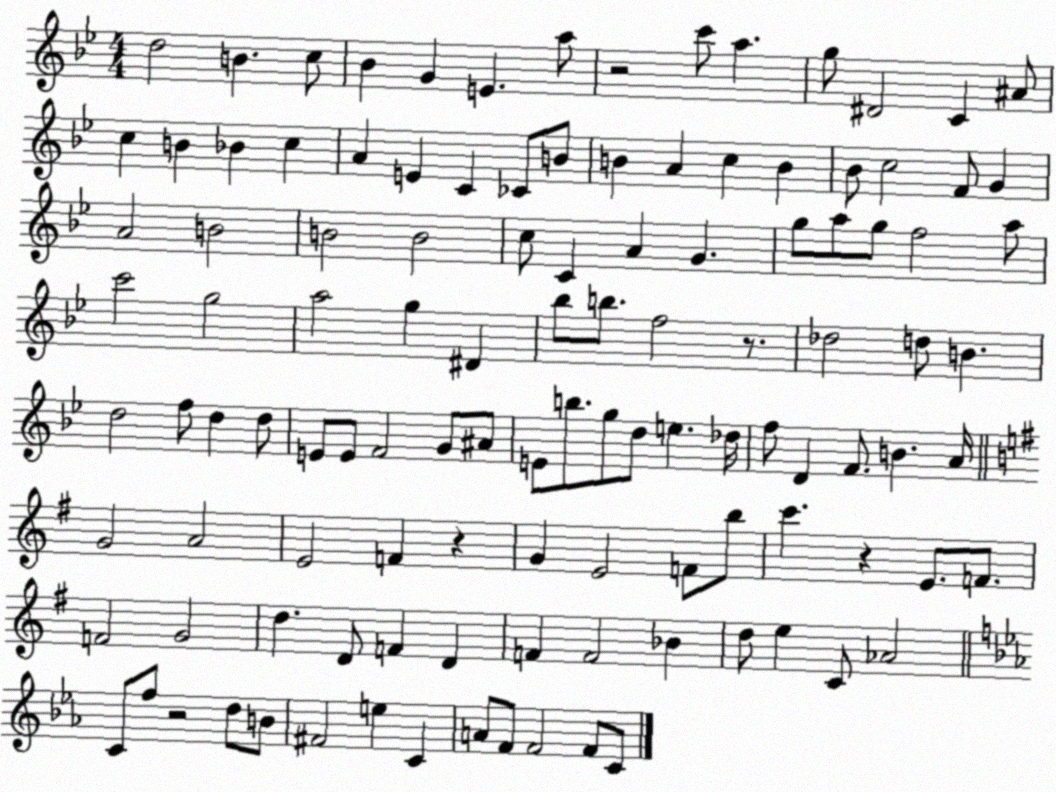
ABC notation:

X:1
T:
M:4/4
L:1/8
K:Bb
d4 =B3 c | B2 G2 =E3 a | z4 c' a3 | g ^D4 C2 ^A |
c2 =B2 _B2 c2 | A2 =E2 C2 _C =B | =B2 A2 c2 =B2 | B c4 F G2 |
A4 =B4 | =B4 =B4 | c C2 A2 G3 | g a g f4 a |
c'4 g4 | a4 g2 ^D2 | b =b3/2 f4 z3/2 | _d4 =d =B3 |
d4 f d2 d | =E =E F4 G ^A | =E =b3/2 g d =e3 _d/2 | f D2 F3/2 =B3 A/2 ||
K:Em
G4 A4 | E4 =F2 z2 | G2 E4 =F b | c'3 z2 E3/2 =F3/2 |
=F4 G4 | d3 D =F2 D2 | =F2 =F4 _B2 | d e2 C _A4 ||
K:Cm
C f z4 d =B | ^F4 =e2 C2 | =A F F4 F C |]